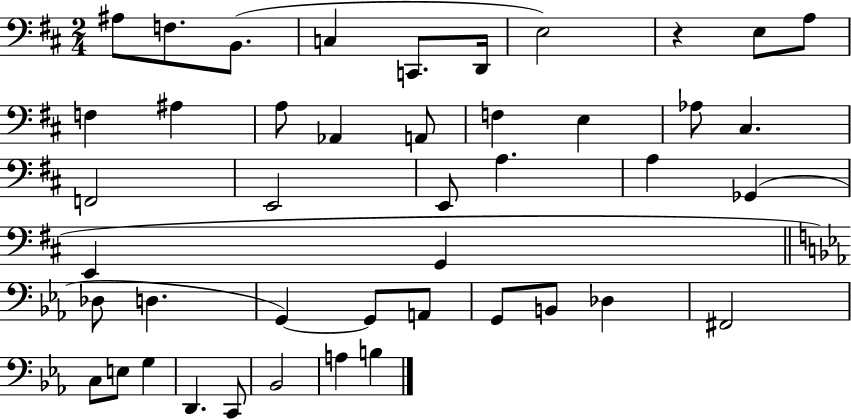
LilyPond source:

{
  \clef bass
  \numericTimeSignature
  \time 2/4
  \key d \major
  ais8 f8. b,8.( | c4 c,8. d,16 | e2) | r4 e8 a8 | \break f4 ais4 | a8 aes,4 a,8 | f4 e4 | aes8 cis4. | \break f,2 | e,2 | e,8 a4. | a4 ges,4( | \break e,4 g,4 | \bar "||" \break \key c \minor des8 d4. | g,4~) g,8 a,8 | g,8 b,8 des4 | fis,2 | \break c8 e8 g4 | d,4. c,8 | bes,2 | a4 b4 | \break \bar "|."
}